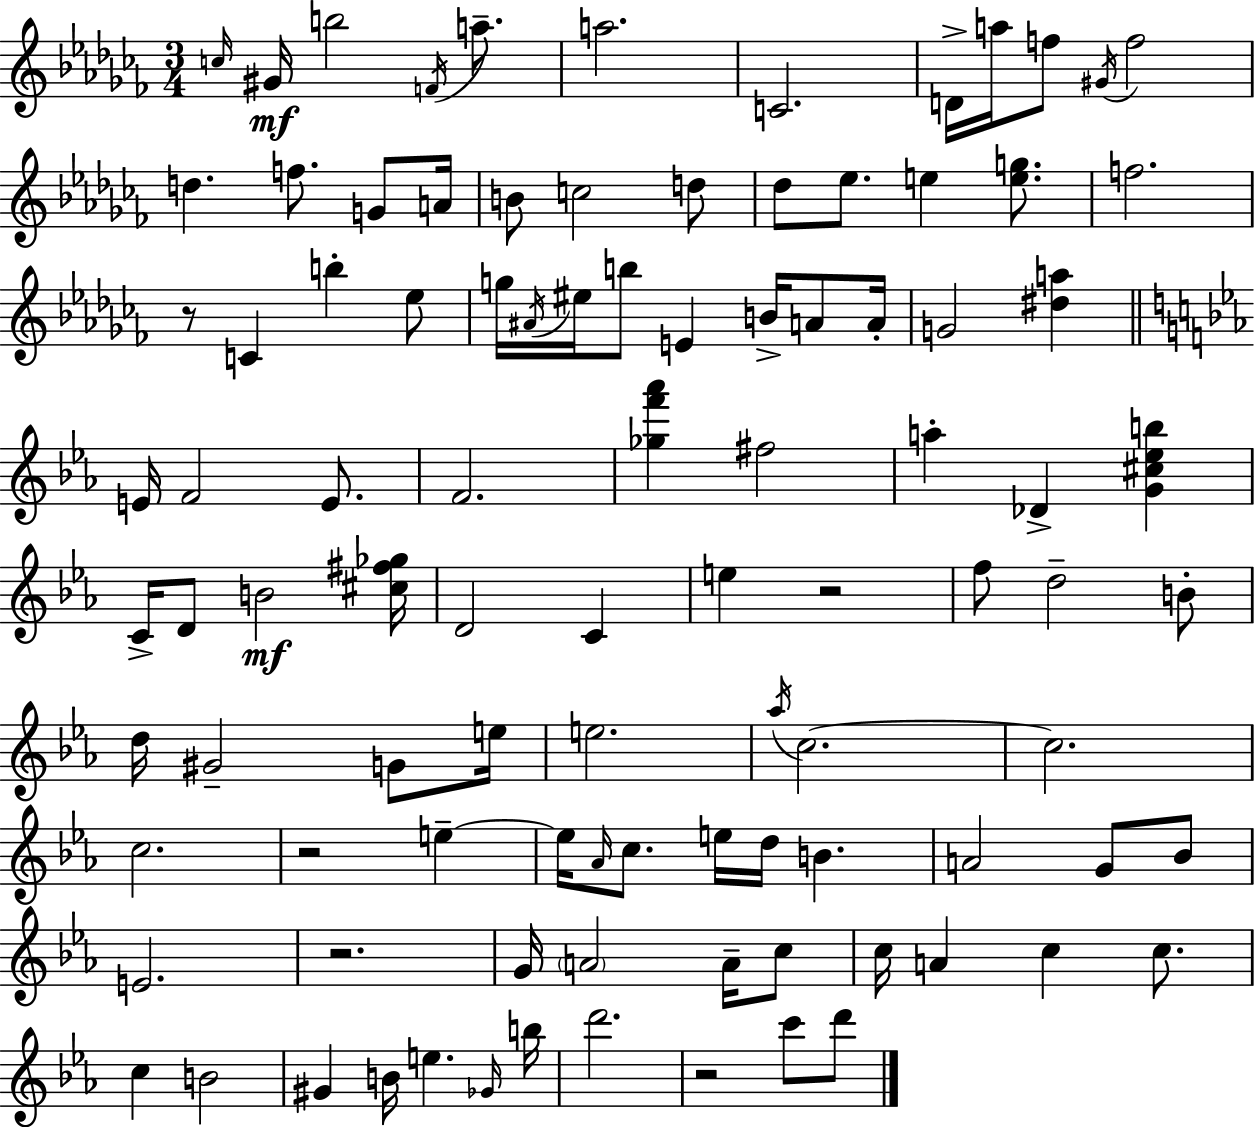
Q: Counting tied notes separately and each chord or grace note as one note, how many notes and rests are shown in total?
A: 99